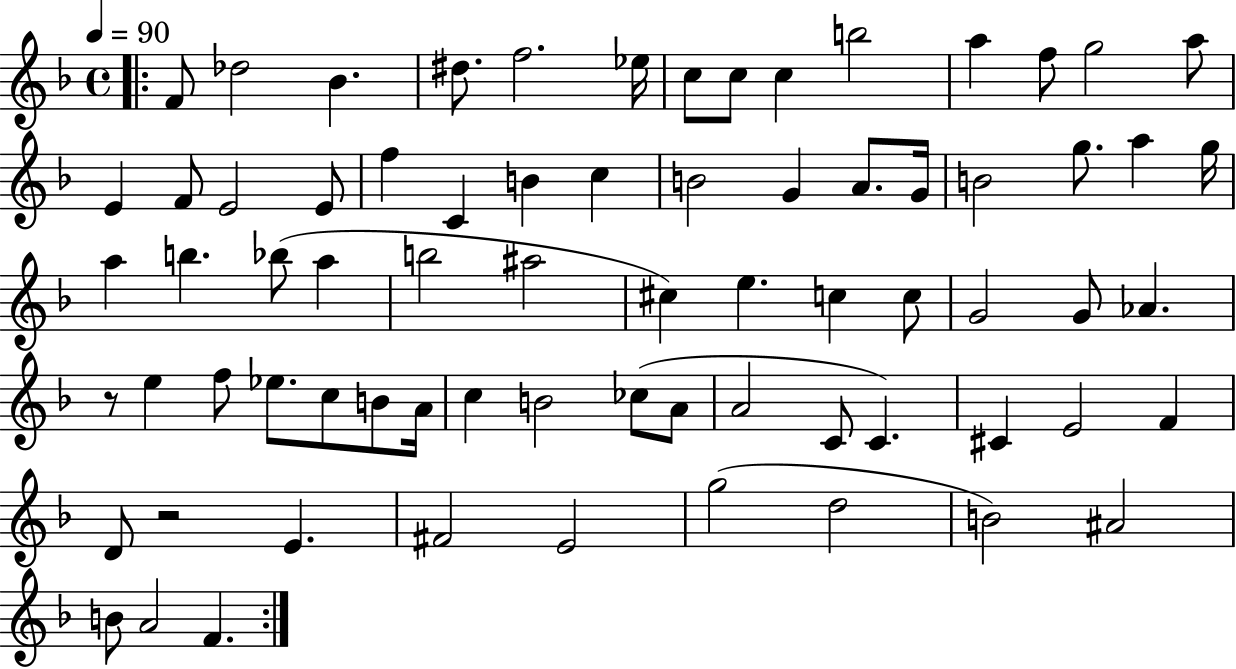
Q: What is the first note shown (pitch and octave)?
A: F4